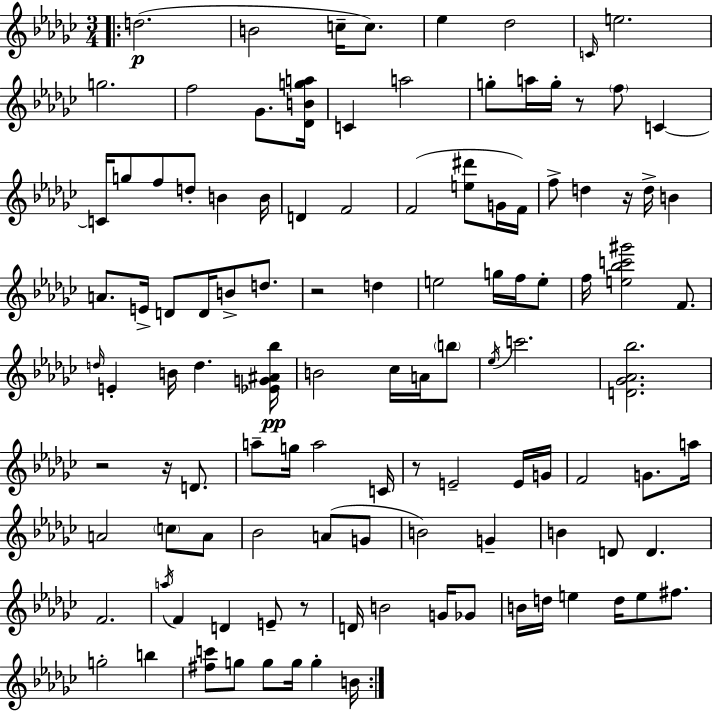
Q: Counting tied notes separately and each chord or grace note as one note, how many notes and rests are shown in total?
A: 113